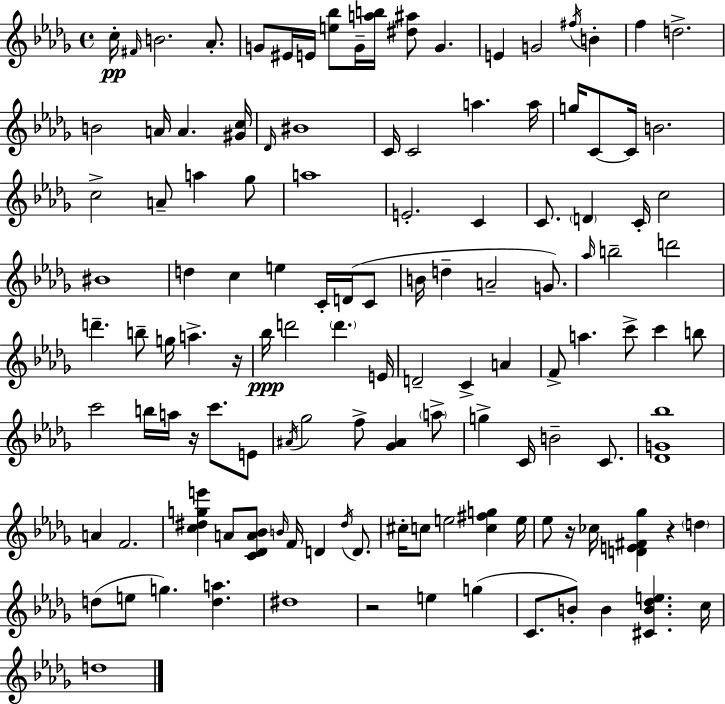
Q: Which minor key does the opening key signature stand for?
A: Bb minor